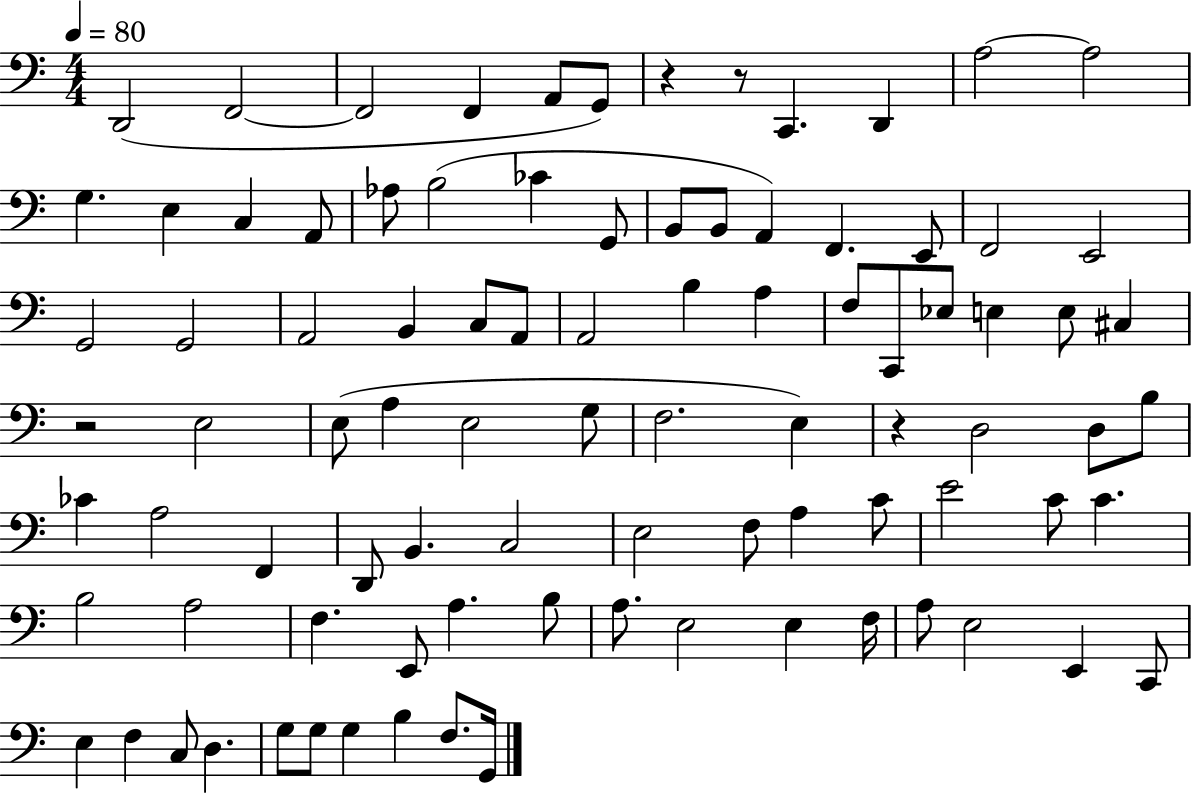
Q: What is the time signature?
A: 4/4